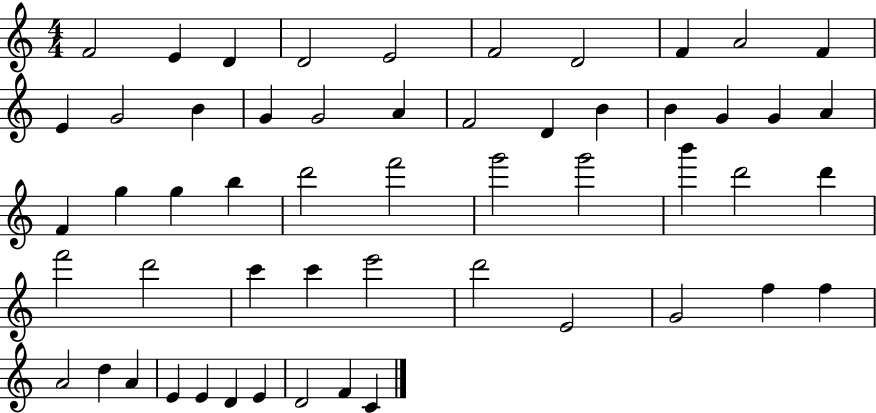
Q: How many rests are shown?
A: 0